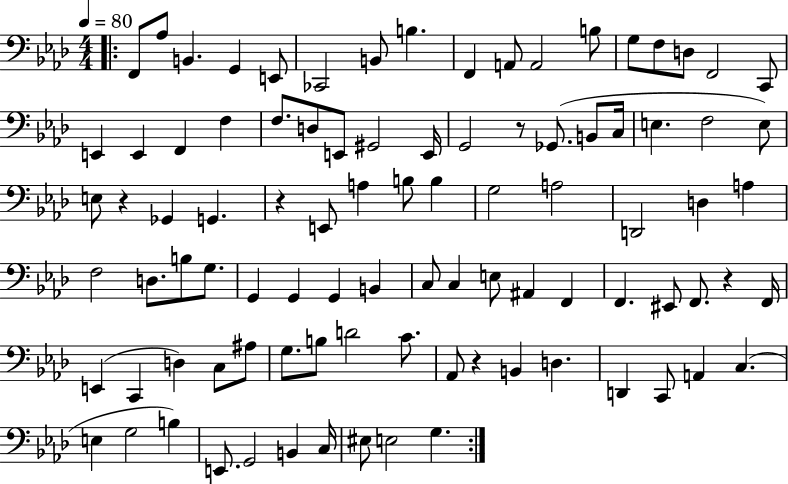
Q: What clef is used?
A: bass